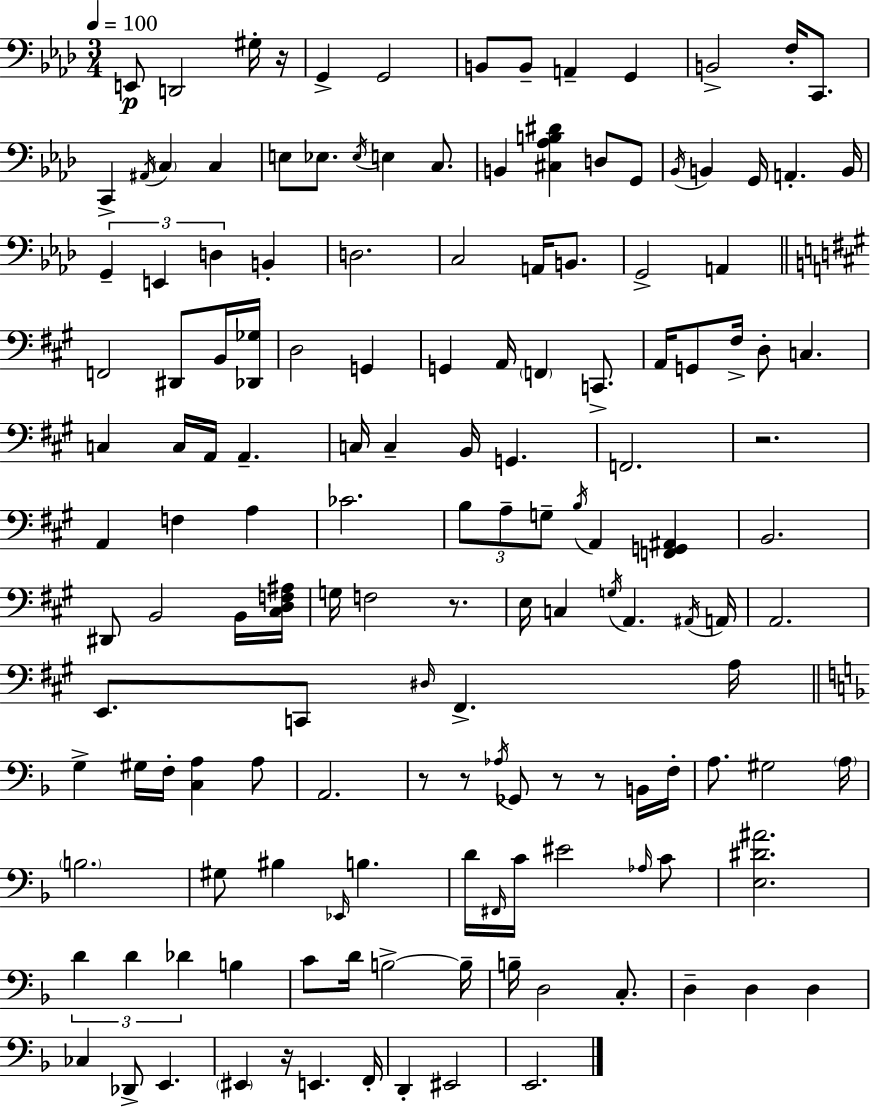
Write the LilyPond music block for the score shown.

{
  \clef bass
  \numericTimeSignature
  \time 3/4
  \key aes \major
  \tempo 4 = 100
  e,8\p d,2 gis16-. r16 | g,4-> g,2 | b,8 b,8-- a,4-- g,4 | b,2-> f16-. c,8. | \break c,4-> \acciaccatura { ais,16 } \parenthesize c4 c4 | e8 ees8. \acciaccatura { ees16 } e4 c8. | b,4 <cis aes b dis'>4 d8 g,8 | \acciaccatura { bes,16 } b,4 g,16 a,4.-. b,16 | \break \tuplet 3/2 { g,4-- e,4 d4 } b,4-. | d2. | c2 a,16 b,8. | g,2-> a,4 | \break \bar "||" \break \key a \major f,2 dis,8 b,16 <des, ges>16 | d2 g,4 | g,4 a,16 \parenthesize f,4 c,8.-> | a,16 g,8 fis16-> d8-. c4. | \break c4 c16 a,16 a,4.-- | c16 c4-- b,16 g,4. | f,2. | r2. | \break a,4 f4 a4 | ces'2. | \tuplet 3/2 { b8 a8-- g8-- } \acciaccatura { b16 } a,4 <f, g, ais,>4 | b,2. | \break dis,8 b,2 b,16 <cis d f ais>16 | g16 f2 r8. | e16 c4 \acciaccatura { g16 } a,4. \acciaccatura { ais,16 } a,16 | a,2. | \break e,8. c,8 \grace { dis16 } fis,4.-> a16 | \bar "||" \break \key f \major g4-> gis16 f16-. <c a>4 a8 | a,2. | r8 r8 \acciaccatura { aes16 } ges,8 r8 r8 b,16 f16-. | a8. gis2 \parenthesize a16 | \break \parenthesize b2. | gis8 bis4 \grace { ees,16 } b4. | d'16 \grace { fis,16 } c'16 eis'2 \grace { aes16 } c'8 | <e dis' ais'>2. | \break \tuplet 3/2 { d'4 d'4 des'4 } b4 | c'8 d'16 b2->~ b16-- | b16-- d2 c8.-. | d4-- d4 d4 | \break ces4 des,8-> e,4. | \parenthesize eis,4 r16 e,4. f,16-. | d,4-. eis,2 | e,2. | \break \bar "|."
}